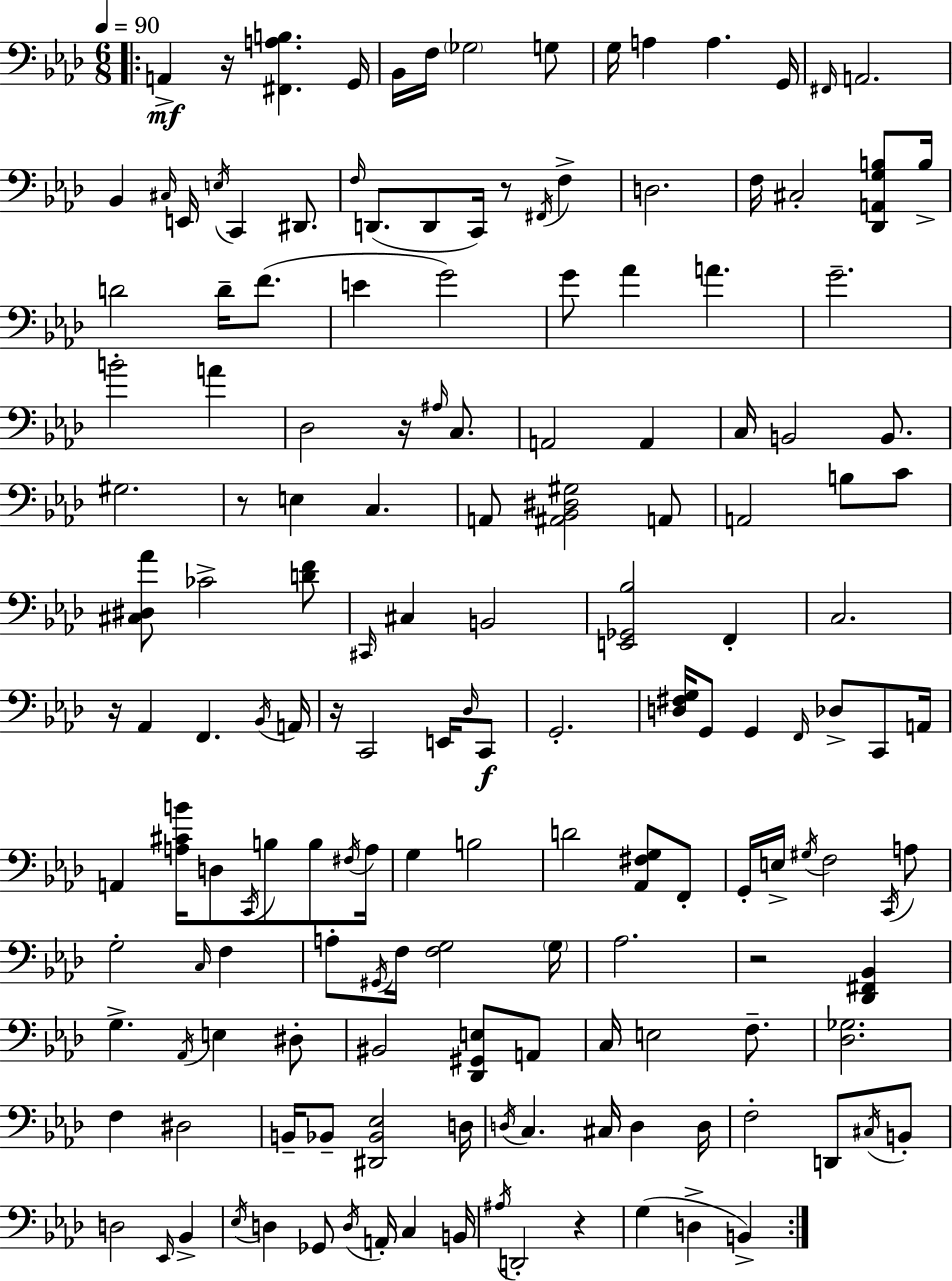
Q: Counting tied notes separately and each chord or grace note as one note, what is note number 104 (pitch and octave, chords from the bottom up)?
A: C3